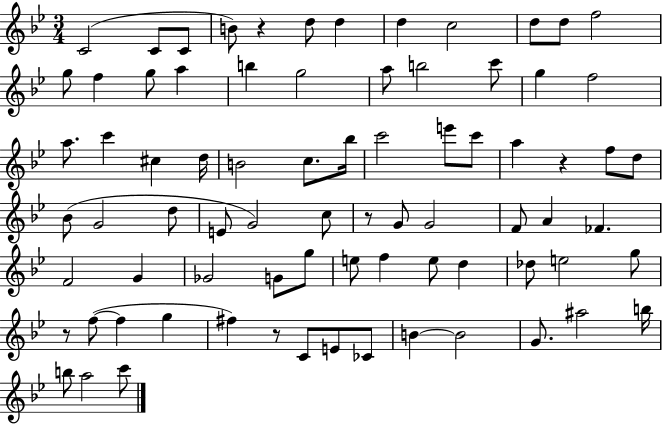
X:1
T:
M:3/4
L:1/8
K:Bb
(C4 C C | =B) z2 d d2 | d2 c4 | d d f4 |
g f2 g a2 | =b2 g4 | a =b4 c' | g2 f4 |
a3/2 c'2 ^c2 d/2 | =B4 c3/2 _b/2 | c'4 =e' c' | a2 z2 f d |
(B G4 d | =E G4) c | z G G4 | F A2 _F3 |
F4 G2 | _G4 =G =g | =e f2 =e d2 | _d =e4 g |
z (f- f2 g2 | ^f2) z C =E _C | =B2- =B4 | G3/2 ^a4 =b/2 |
=b a4 c' |]